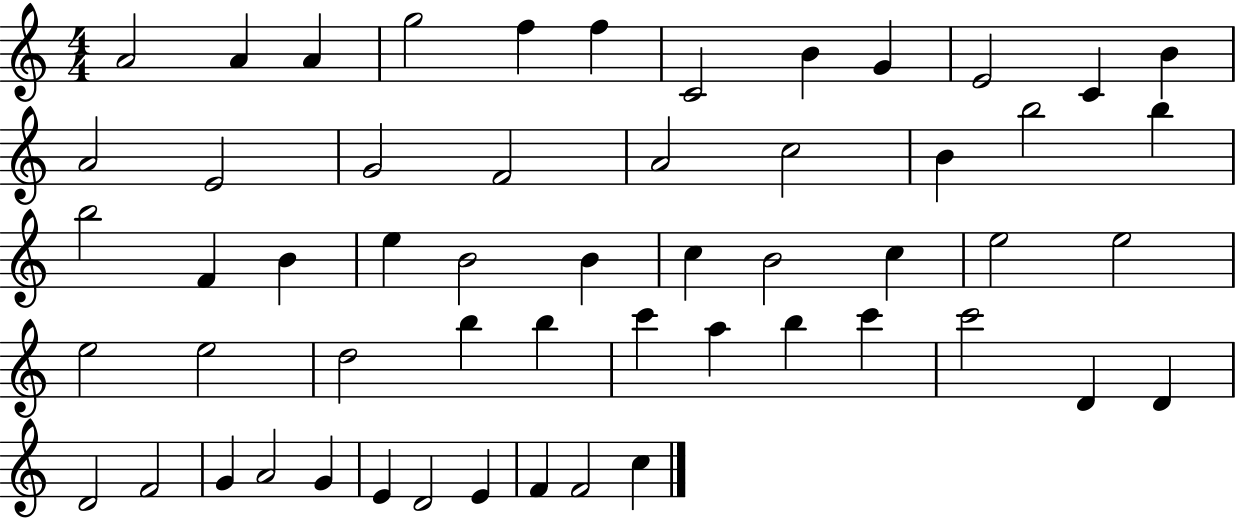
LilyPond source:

{
  \clef treble
  \numericTimeSignature
  \time 4/4
  \key c \major
  a'2 a'4 a'4 | g''2 f''4 f''4 | c'2 b'4 g'4 | e'2 c'4 b'4 | \break a'2 e'2 | g'2 f'2 | a'2 c''2 | b'4 b''2 b''4 | \break b''2 f'4 b'4 | e''4 b'2 b'4 | c''4 b'2 c''4 | e''2 e''2 | \break e''2 e''2 | d''2 b''4 b''4 | c'''4 a''4 b''4 c'''4 | c'''2 d'4 d'4 | \break d'2 f'2 | g'4 a'2 g'4 | e'4 d'2 e'4 | f'4 f'2 c''4 | \break \bar "|."
}